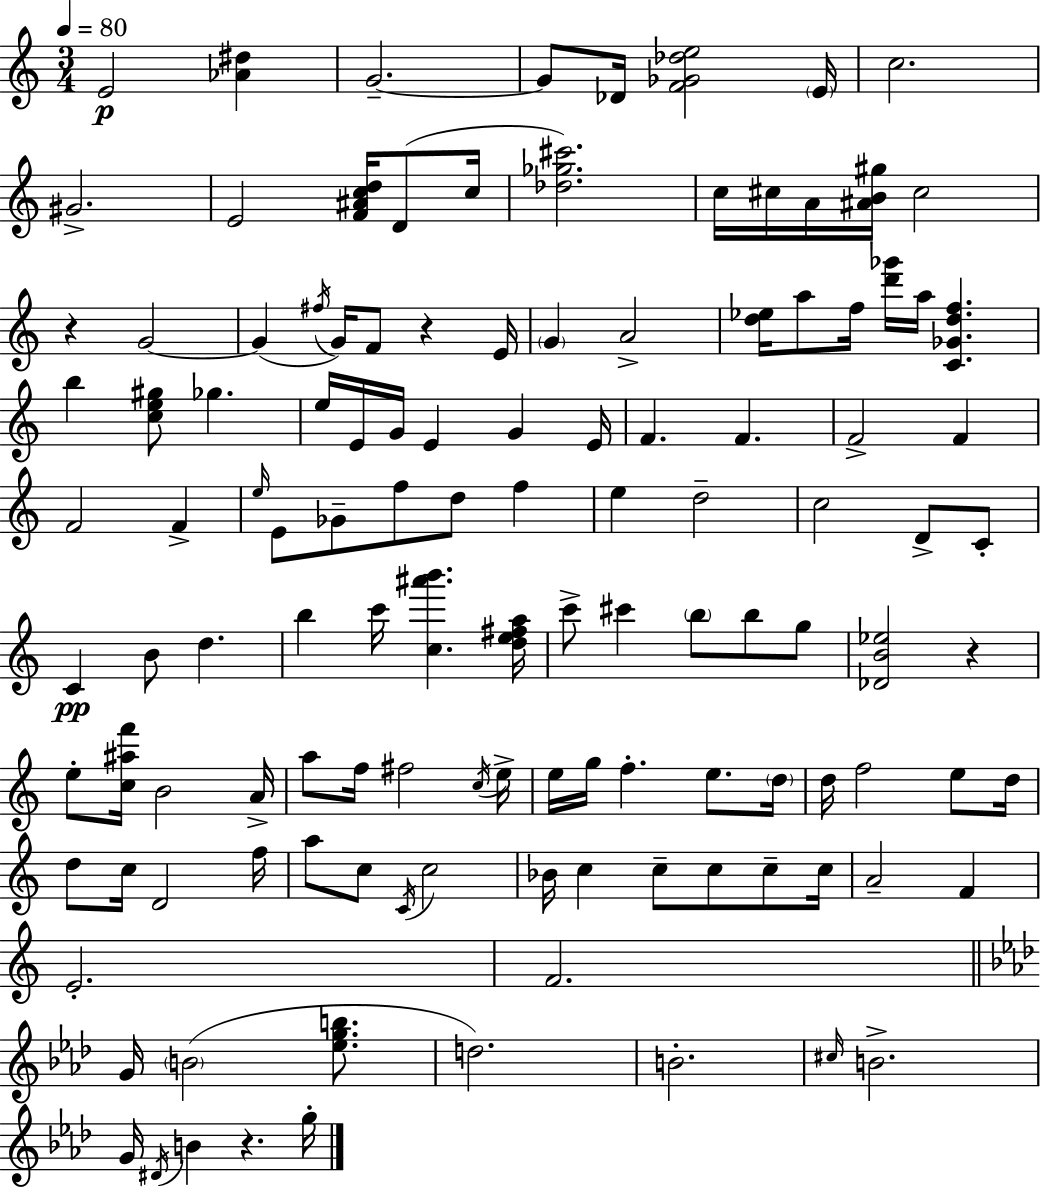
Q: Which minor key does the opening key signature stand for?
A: A minor